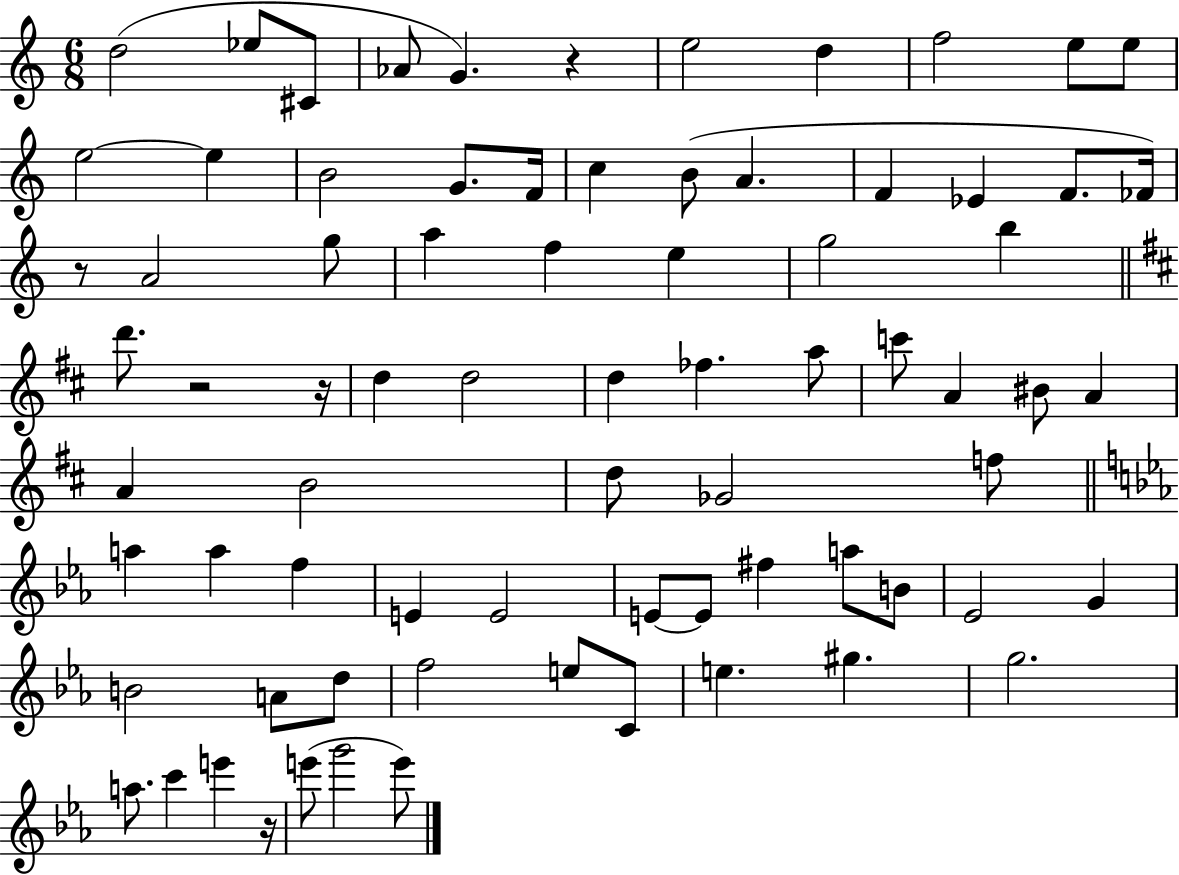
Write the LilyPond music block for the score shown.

{
  \clef treble
  \numericTimeSignature
  \time 6/8
  \key c \major
  d''2( ees''8 cis'8 | aes'8 g'4.) r4 | e''2 d''4 | f''2 e''8 e''8 | \break e''2~ e''4 | b'2 g'8. f'16 | c''4 b'8( a'4. | f'4 ees'4 f'8. fes'16) | \break r8 a'2 g''8 | a''4 f''4 e''4 | g''2 b''4 | \bar "||" \break \key d \major d'''8. r2 r16 | d''4 d''2 | d''4 fes''4. a''8 | c'''8 a'4 bis'8 a'4 | \break a'4 b'2 | d''8 ges'2 f''8 | \bar "||" \break \key ees \major a''4 a''4 f''4 | e'4 e'2 | e'8~ e'8 fis''4 a''8 b'8 | ees'2 g'4 | \break b'2 a'8 d''8 | f''2 e''8 c'8 | e''4. gis''4. | g''2. | \break a''8. c'''4 e'''4 r16 | e'''8( g'''2 e'''8) | \bar "|."
}